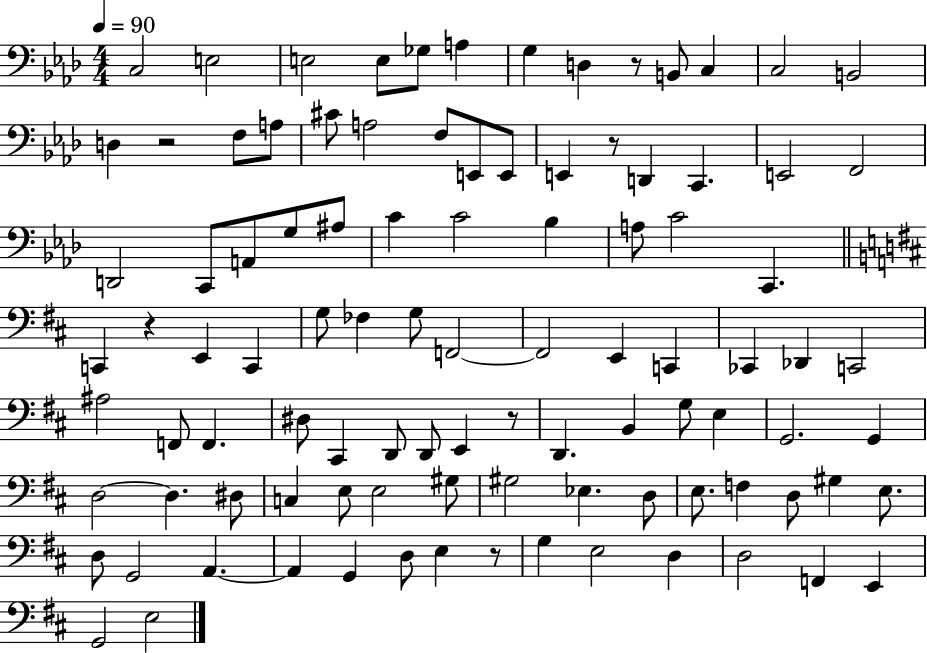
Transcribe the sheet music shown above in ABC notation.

X:1
T:
M:4/4
L:1/8
Q:1/4=90
K:Ab clef=bass
C,4 =E,4 | =E,4 =E, _G, =A,2 | G,2 =D,2 z =B,, C,2 | C,4 =B,,4 |
=D,2 z4 F, =A, | ^C =A,4 F, =E,, =E,, | =E,,2 z =D,,2 C,,3 | =E,,4 F,,4 |
=D,,4 C,, =A,, G, ^A, | C2 C4 B,2 | =A, C4 C,,3 ||
K:D clef=bass
=C,,2 z2 E,,2 =C,,2 | G, _F,2 G, =F,,4- | =F,,4 E,,2 =C,,2 | _C,,2 _D,,2 =C,,4 |
^A,4 =F,, =F,,3 | ^D, C,,2 =D,, =D,, E,,2 z | D,,3 B,,2 G, E,2 | G,,6 G,,2 |
D,4- D,3 ^D, | =C,2 E, E,4 ^G, | ^G,4 _E,3 D, | E,3/2 =F,2 D, ^G,2 E,3/2 |
D, G,,4 A,,3- | A,,2 G,,2 D, E,2 z | G,2 E,4 D,2 | D,4 =F,,2 E,,2 |
G,,4 E,4 |]